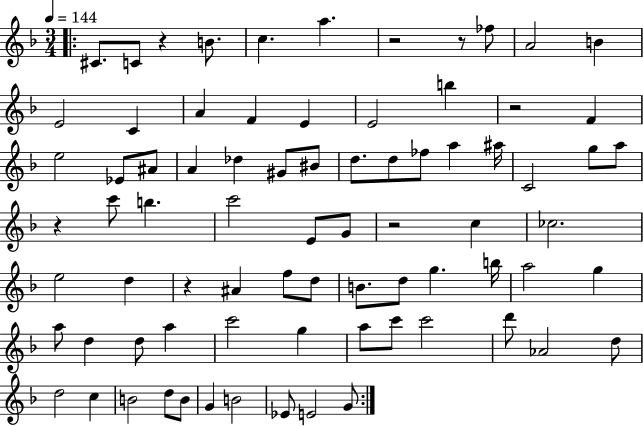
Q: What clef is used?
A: treble